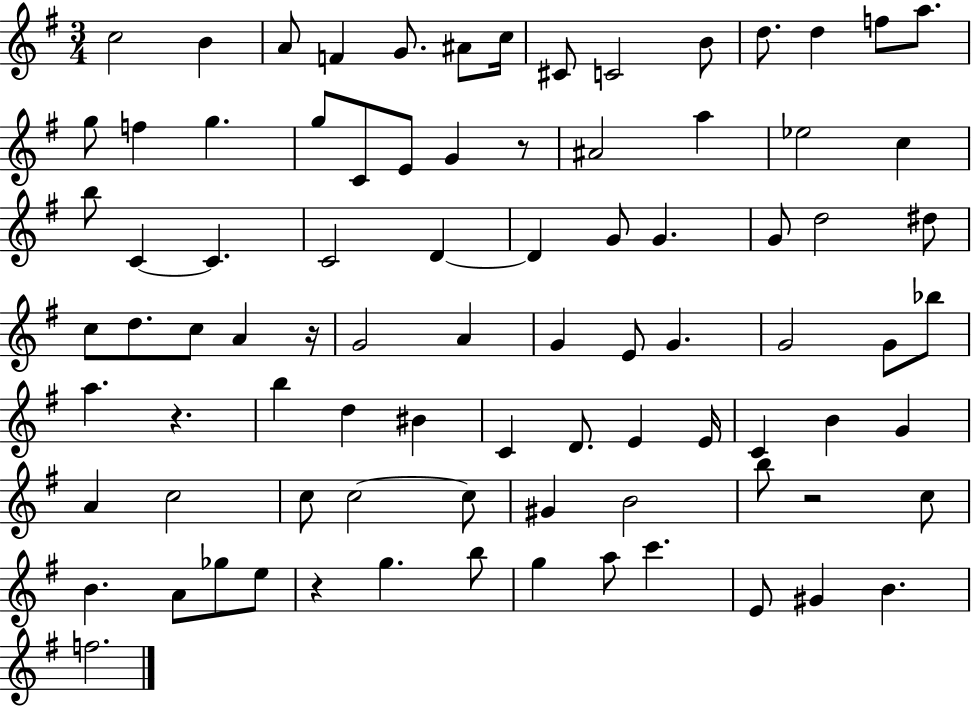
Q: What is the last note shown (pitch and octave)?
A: F5